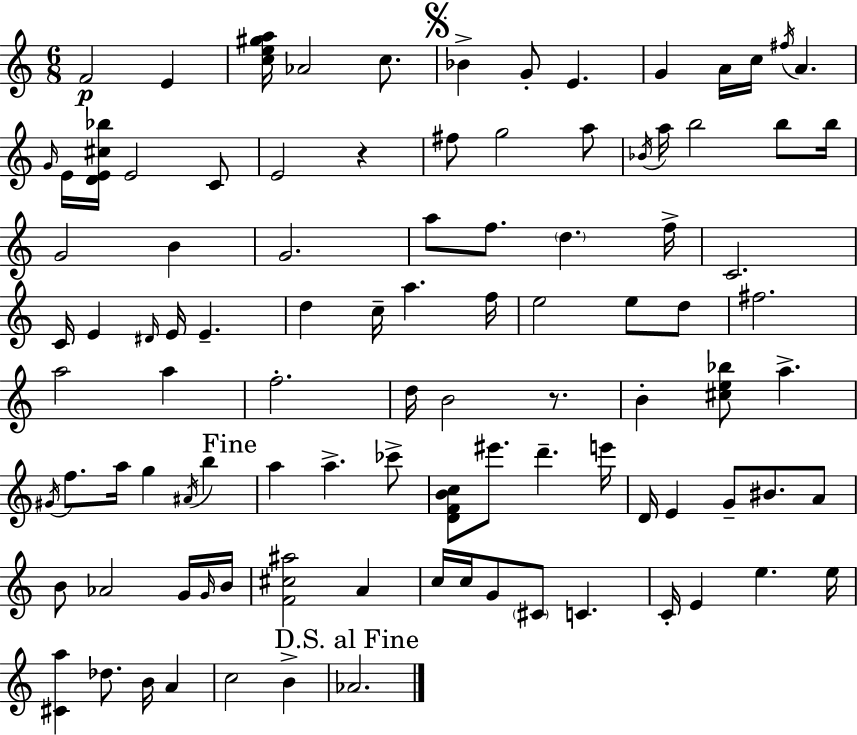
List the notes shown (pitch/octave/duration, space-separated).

F4/h E4/q [C5,E5,G#5,A5]/s Ab4/h C5/e. Bb4/q G4/e E4/q. G4/q A4/s C5/s {F#5/s} A4/q. {G4/s} E4/s [D4,E4,C#5,Bb5]/s E4/h C4/e E4/h R/q F#5/e G5/h A5/e {Bb4/s} A5/s B5/h B5/e B5/s G4/h B4/q G4/h. A5/e F5/e. D5/q. F5/s C4/h. C4/s E4/q {D#4/s} E4/s E4/q. D5/q C5/s A5/q. F5/s E5/h E5/e D5/e F#5/h. A5/h A5/q F5/h. D5/s B4/h R/e. B4/q [C#5,E5,Bb5]/e A5/q. {G#4/s} F5/e. A5/s G5/q {A#4/s} B5/q A5/q A5/q. Cb6/e [D4,F4,B4,C5]/e E#6/e. D6/q. E6/s D4/s E4/q G4/e B#4/e. A4/e B4/e Ab4/h G4/s {G4/s} B4/s [F4,C#5,A#5]/h A4/q C5/s C5/s G4/e C#4/e C4/q. C4/s E4/q E5/q. E5/s [C#4,A5]/q Db5/e. B4/s A4/q C5/h B4/q Ab4/h.